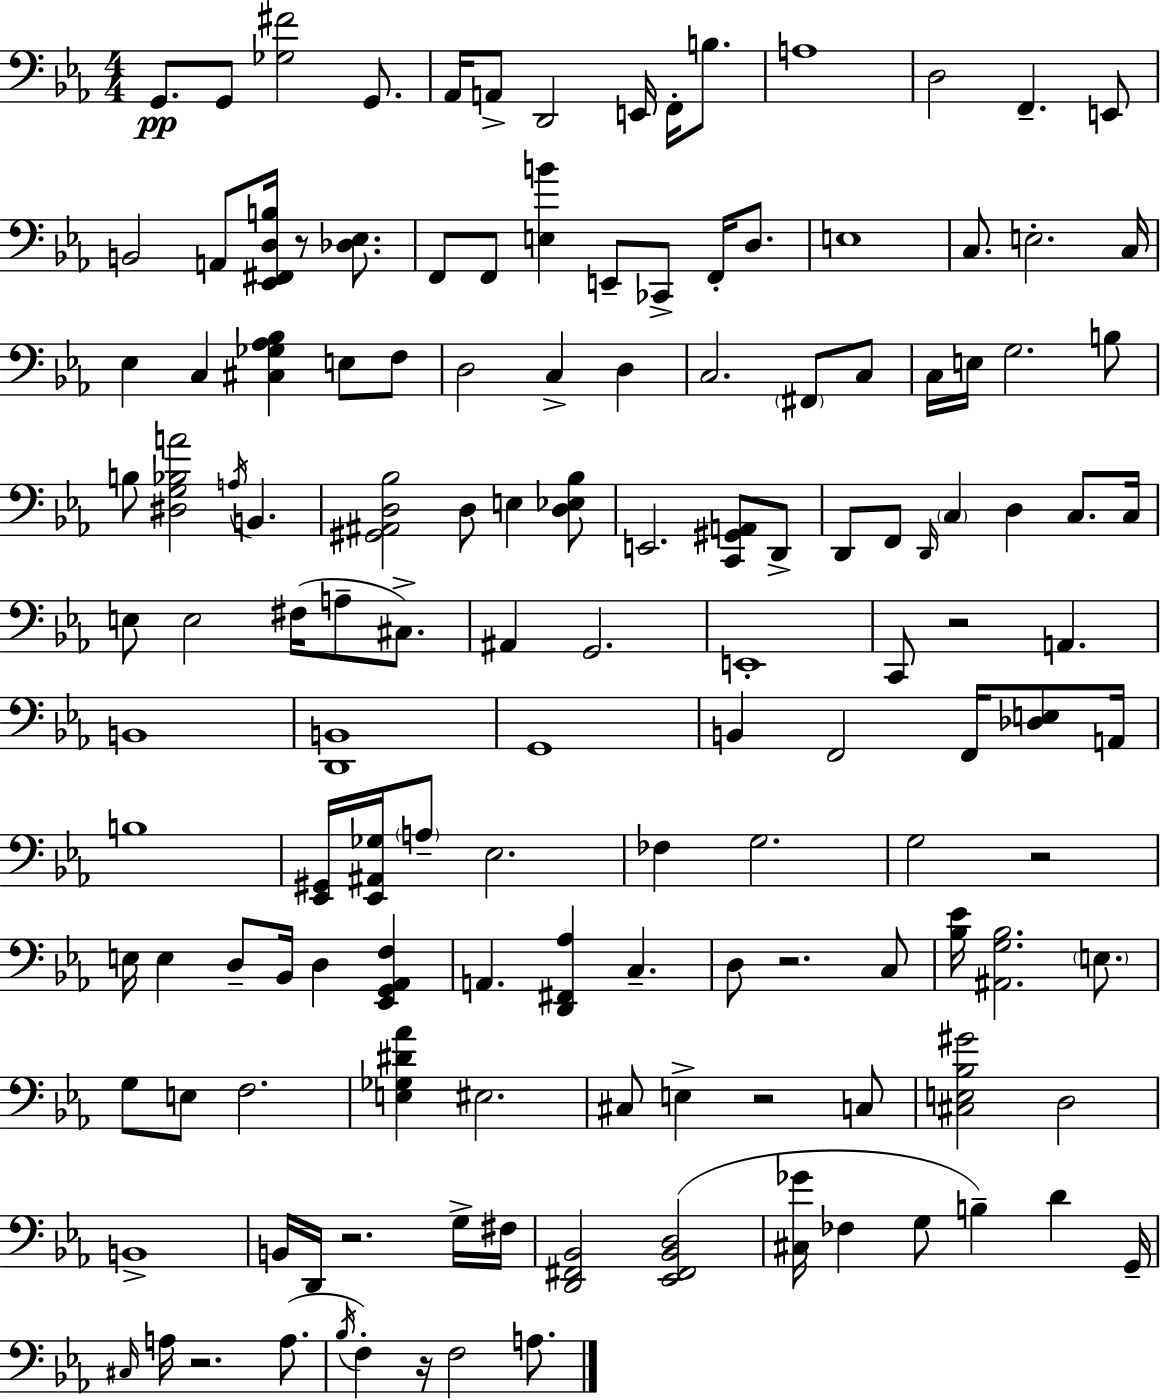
G2/e. G2/e [Gb3,F#4]/h G2/e. Ab2/s A2/e D2/h E2/s F2/s B3/e. A3/w D3/h F2/q. E2/e B2/h A2/e [Eb2,F#2,D3,B3]/s R/e [Db3,Eb3]/e. F2/e F2/e [E3,B4]/q E2/e Cb2/e F2/s D3/e. E3/w C3/e. E3/h. C3/s Eb3/q C3/q [C#3,Gb3,Ab3,Bb3]/q E3/e F3/e D3/h C3/q D3/q C3/h. F#2/e C3/e C3/s E3/s G3/h. B3/e B3/e [D#3,G3,Bb3,A4]/h {A3/s} B2/q. [G#2,A#2,D3,Bb3]/h D3/e E3/q [D3,Eb3,Bb3]/e E2/h. [C2,G#2,A2]/e D2/e D2/e F2/e {D2/s} C3/q D3/q C3/e. C3/s E3/e E3/h F#3/s A3/e C#3/e. A#2/q G2/h. E2/w C2/e R/h A2/q. B2/w [D2,B2]/w G2/w B2/q F2/h F2/s [Db3,E3]/e A2/s B3/w [Eb2,G#2]/s [Eb2,A#2,Gb3]/s A3/e Eb3/h. Fb3/q G3/h. G3/h R/h E3/s E3/q D3/e Bb2/s D3/q [Eb2,G2,Ab2,F3]/q A2/q. [D2,F#2,Ab3]/q C3/q. D3/e R/h. C3/e [Bb3,Eb4]/s [A#2,G3,Bb3]/h. E3/e. G3/e E3/e F3/h. [E3,Gb3,D#4,Ab4]/q E#3/h. C#3/e E3/q R/h C3/e [C#3,E3,Bb3,G#4]/h D3/h B2/w B2/s D2/s R/h. G3/s F#3/s [D2,F#2,Bb2]/h [Eb2,F#2,Bb2,D3]/h [C#3,Gb4]/s Fb3/q G3/e B3/q D4/q G2/s {C#3/s} A3/s R/h. A3/e. {Bb3/s} F3/q R/s F3/h A3/e.